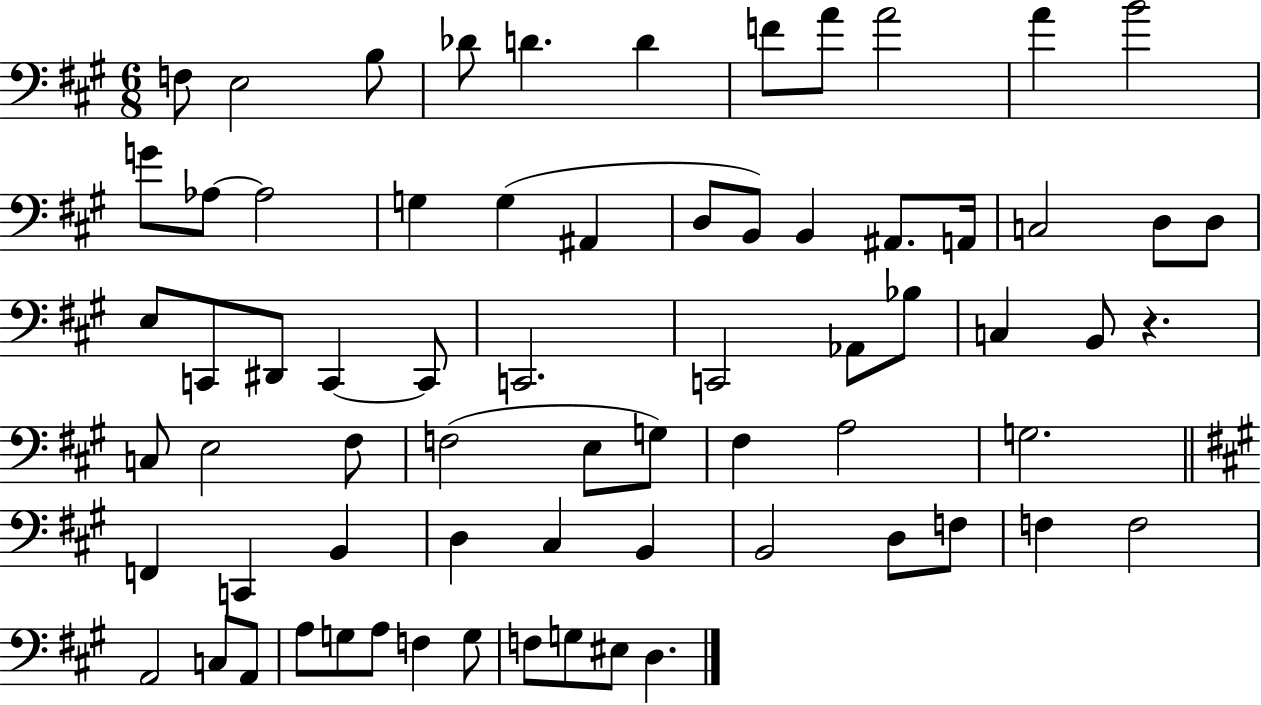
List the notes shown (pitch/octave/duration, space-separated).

F3/e E3/h B3/e Db4/e D4/q. D4/q F4/e A4/e A4/h A4/q B4/h G4/e Ab3/e Ab3/h G3/q G3/q A#2/q D3/e B2/e B2/q A#2/e. A2/s C3/h D3/e D3/e E3/e C2/e D#2/e C2/q C2/e C2/h. C2/h Ab2/e Bb3/e C3/q B2/e R/q. C3/e E3/h F#3/e F3/h E3/e G3/e F#3/q A3/h G3/h. F2/q C2/q B2/q D3/q C#3/q B2/q B2/h D3/e F3/e F3/q F3/h A2/h C3/e A2/e A3/e G3/e A3/e F3/q G3/e F3/e G3/e E#3/e D3/q.